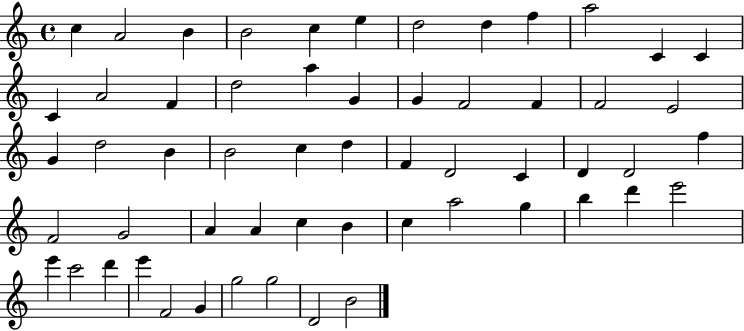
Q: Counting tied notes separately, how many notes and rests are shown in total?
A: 57